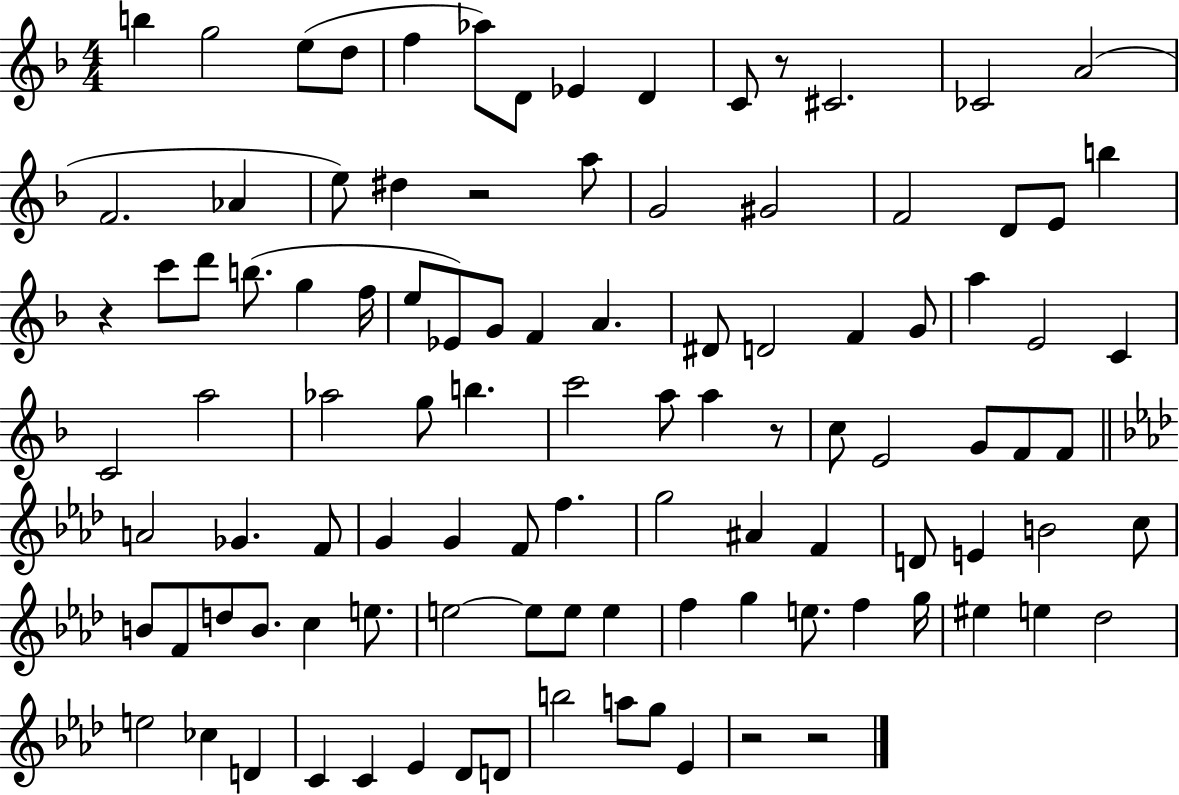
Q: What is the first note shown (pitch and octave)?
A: B5